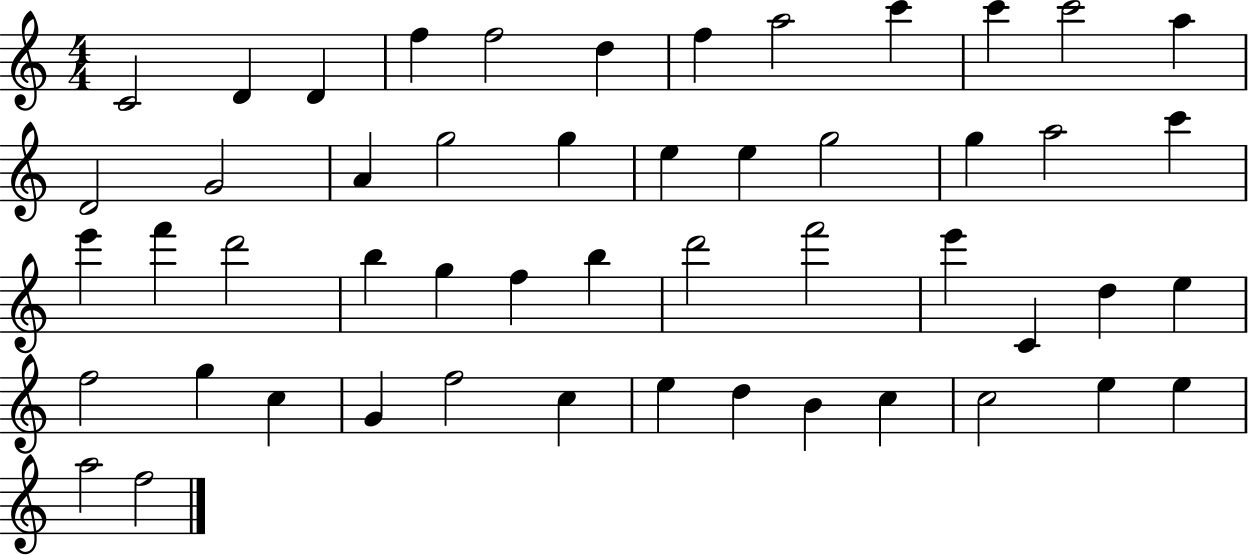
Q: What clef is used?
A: treble